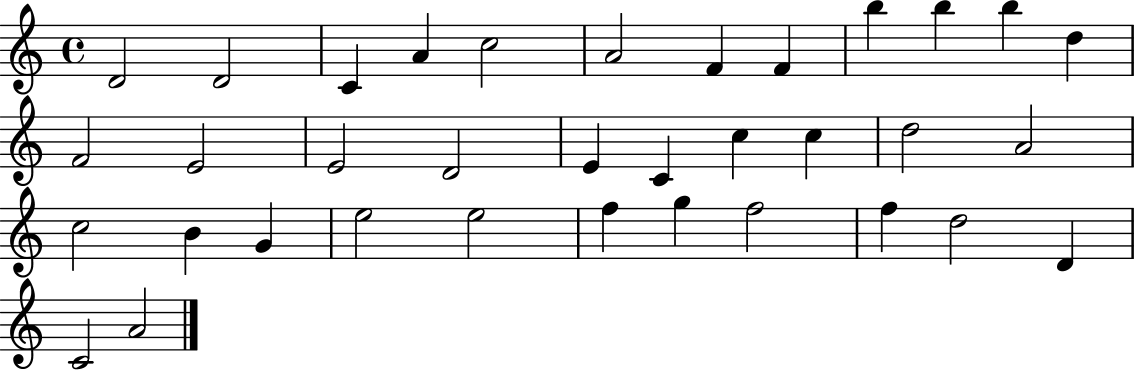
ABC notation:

X:1
T:
M:C
L:1/8
K:C
D4 D4 | C2 A2 c4 | A4 F2 F2 | b2 b2 b2 d2 |
F4 E4 | E4 D4 | E2 C2 c2 c2 | d4 A4 |
c4 B2 G2 | e4 e4 | f2 g2 f4 | f2 d4 D2 |
C4 A4 |]